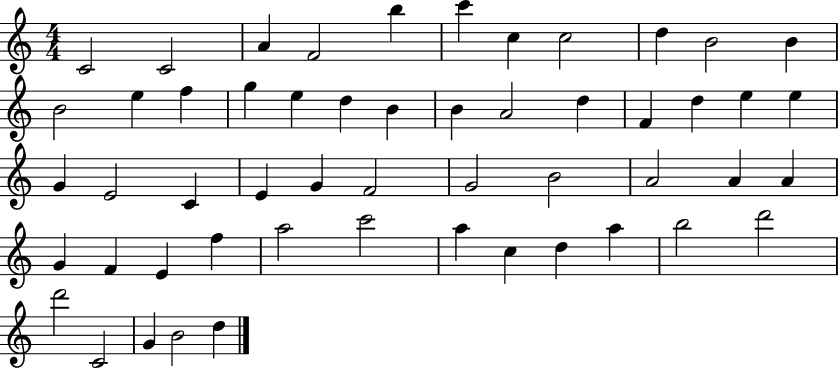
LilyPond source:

{
  \clef treble
  \numericTimeSignature
  \time 4/4
  \key c \major
  c'2 c'2 | a'4 f'2 b''4 | c'''4 c''4 c''2 | d''4 b'2 b'4 | \break b'2 e''4 f''4 | g''4 e''4 d''4 b'4 | b'4 a'2 d''4 | f'4 d''4 e''4 e''4 | \break g'4 e'2 c'4 | e'4 g'4 f'2 | g'2 b'2 | a'2 a'4 a'4 | \break g'4 f'4 e'4 f''4 | a''2 c'''2 | a''4 c''4 d''4 a''4 | b''2 d'''2 | \break d'''2 c'2 | g'4 b'2 d''4 | \bar "|."
}